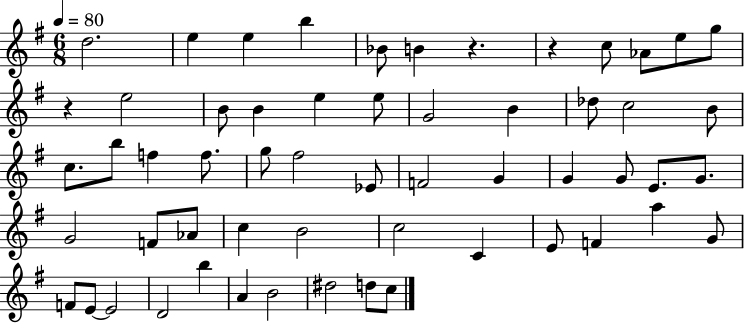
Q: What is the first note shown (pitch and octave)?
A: D5